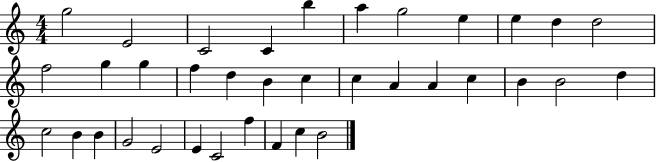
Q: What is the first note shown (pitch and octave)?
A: G5